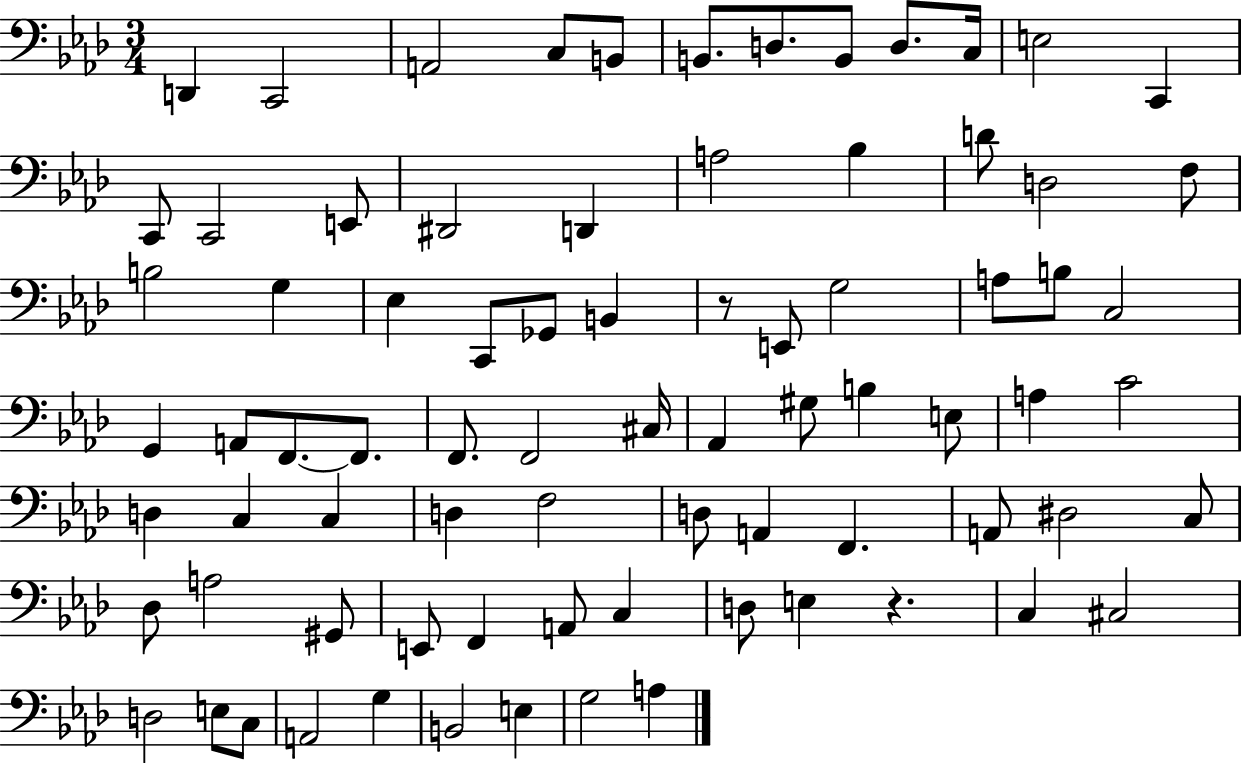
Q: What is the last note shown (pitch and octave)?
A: A3